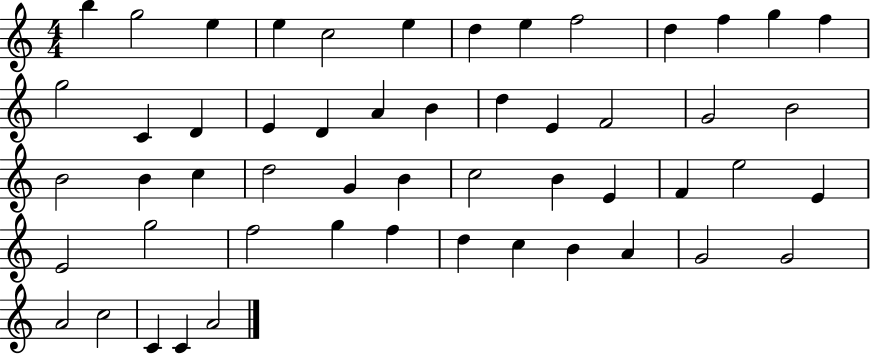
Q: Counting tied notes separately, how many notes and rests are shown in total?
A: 53